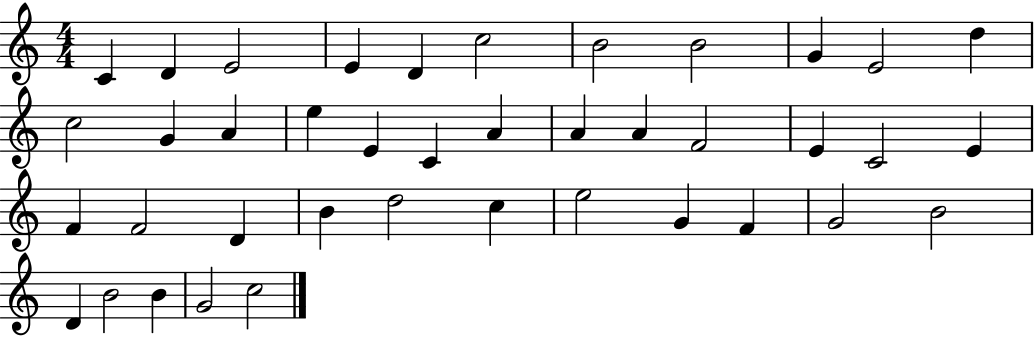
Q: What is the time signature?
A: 4/4